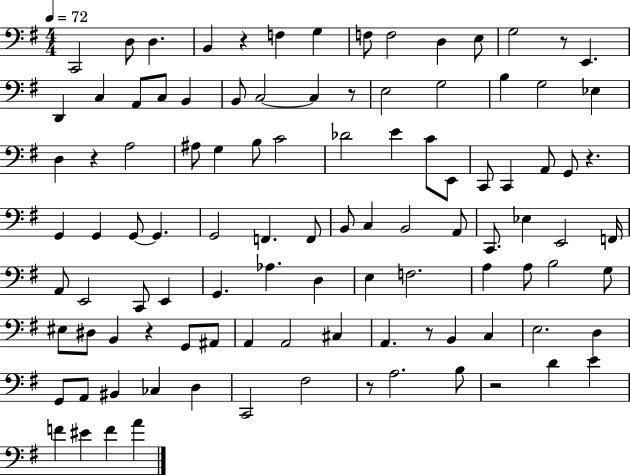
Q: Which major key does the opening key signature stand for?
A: G major